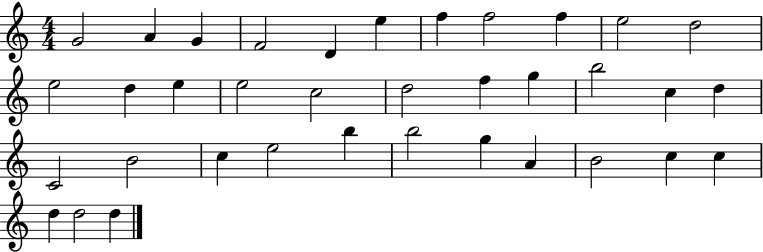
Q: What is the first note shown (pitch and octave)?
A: G4